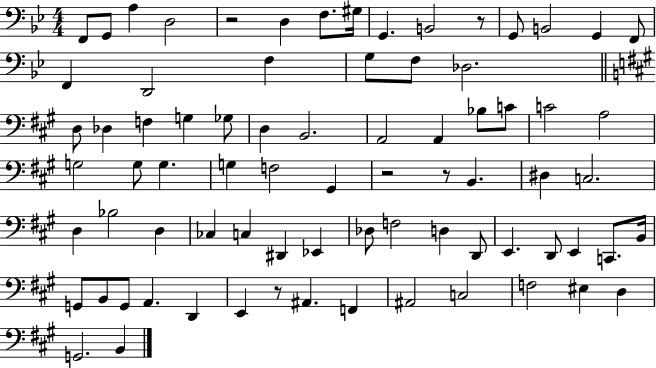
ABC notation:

X:1
T:
M:4/4
L:1/8
K:Bb clef=bass
F,, G,, A,2 D,4 | z4 D,2 F,3/2 ^G,/2 | G,,3 =B,,4 z | G,, =B,,4 G,,2 F,, |
F,,2 D,,4 F,2 | G, F, _D,6 ||
K:A clef=bass
D, _D,2 =F,2 =G,2 _G, | D,2 B,,6 | A,,4 A,,2 _B, =C | =C4 A,4 |
=G,4 =G, =G,3 | =G,2 =F,4 ^G,,2 | z4 z B,,3 | ^D,2 =C,6 |
D,2 _B,4 D,2 | _C,2 =C,2 ^D,,2 _E,,2 | _D, =F,4 =D,2 =D,, | E,,3 D,, E,,2 =C,,3/2 B,,/2 |
=G,, B,, =G,, A,,3 D,,2 | E,,2 z ^A,,3 =F,,2 | ^A,,4 =C,4 | =F,4 ^E,2 D,2 |
=G,,6 B,,2 |]